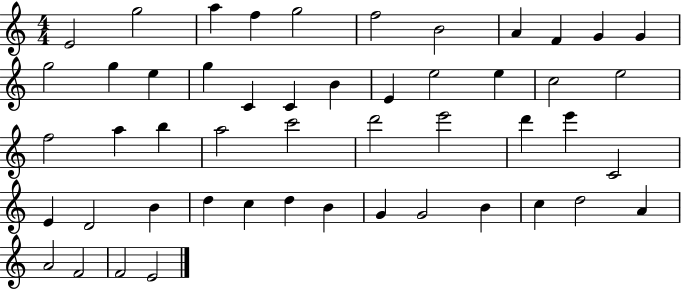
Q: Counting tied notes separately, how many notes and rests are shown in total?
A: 50